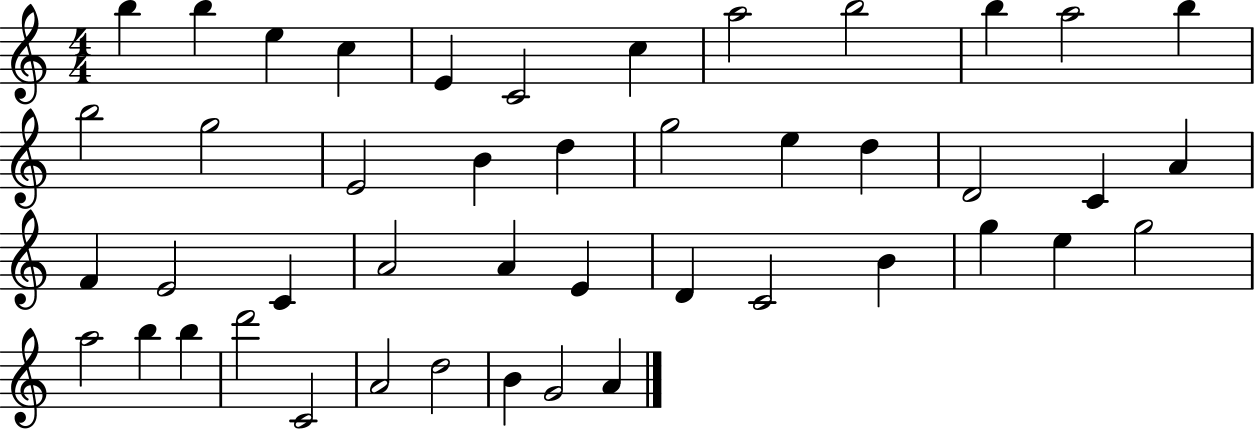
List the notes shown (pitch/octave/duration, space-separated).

B5/q B5/q E5/q C5/q E4/q C4/h C5/q A5/h B5/h B5/q A5/h B5/q B5/h G5/h E4/h B4/q D5/q G5/h E5/q D5/q D4/h C4/q A4/q F4/q E4/h C4/q A4/h A4/q E4/q D4/q C4/h B4/q G5/q E5/q G5/h A5/h B5/q B5/q D6/h C4/h A4/h D5/h B4/q G4/h A4/q